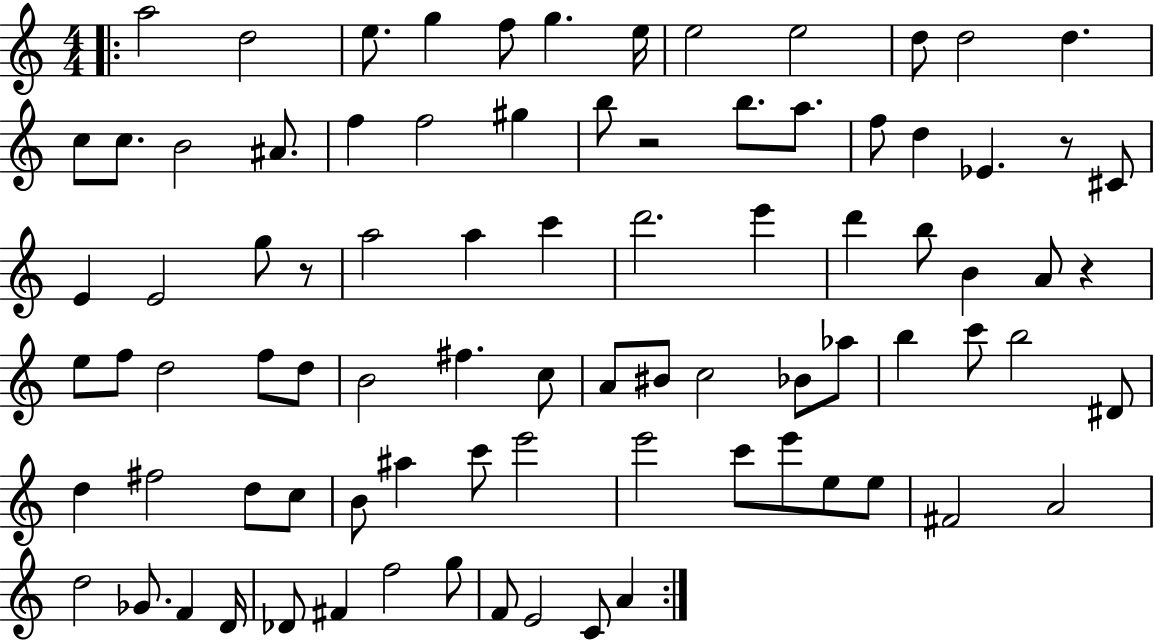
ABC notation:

X:1
T:
M:4/4
L:1/8
K:C
|: a4 d4 | e3/2 g2 f g3 e/2 | e4 e4 | d d4 d3 |
c c3/2 B4 ^A3/2 | f2 f4 ^g2 | b z4 b3/2 a3/2 | f d2 _E3 z ^C |
E2 E4 g z | a4 a2 c'2 | d'6 e'2 | d'2 b B2 A z2 |
e f d4 f d | B4 ^f3 c | A ^B c4 _B _a | b2 c' b4 ^D |
d2 ^f4 d c | B ^a2 c' e'4 | e'4 c' e' e e | ^F4 A4 |
d4 _G3/2 F2 D/2 | _D ^F2 =f4 g | F E4 C A2 :|